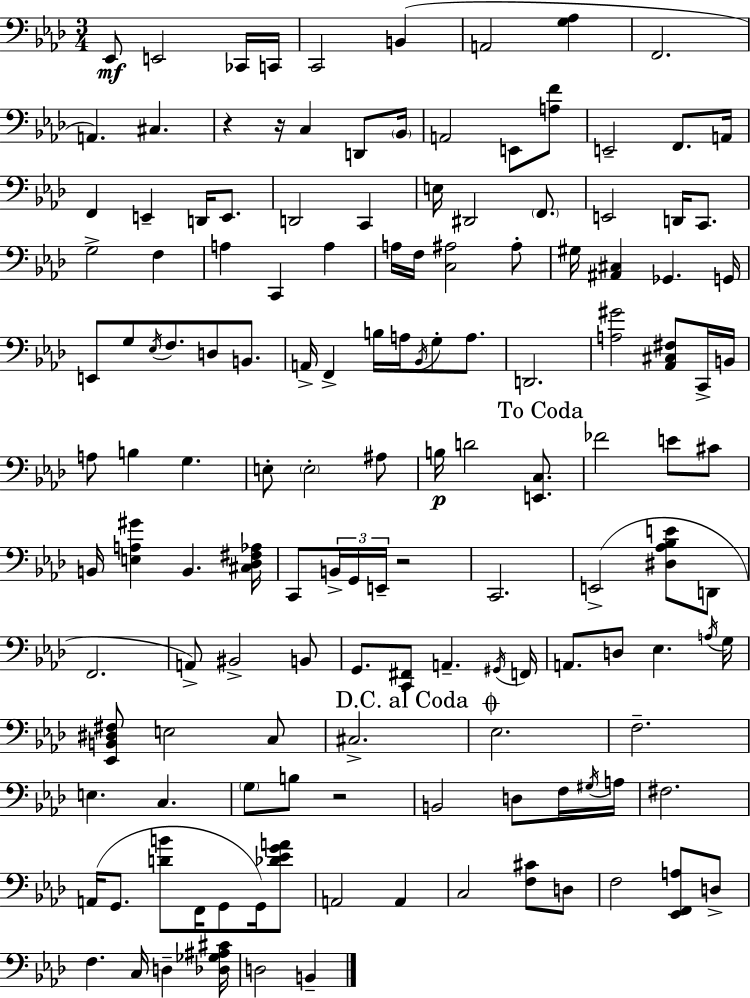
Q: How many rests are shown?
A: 4